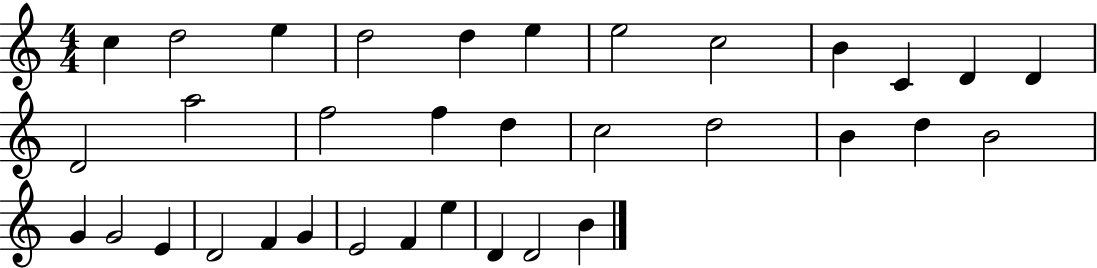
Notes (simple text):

C5/q D5/h E5/q D5/h D5/q E5/q E5/h C5/h B4/q C4/q D4/q D4/q D4/h A5/h F5/h F5/q D5/q C5/h D5/h B4/q D5/q B4/h G4/q G4/h E4/q D4/h F4/q G4/q E4/h F4/q E5/q D4/q D4/h B4/q